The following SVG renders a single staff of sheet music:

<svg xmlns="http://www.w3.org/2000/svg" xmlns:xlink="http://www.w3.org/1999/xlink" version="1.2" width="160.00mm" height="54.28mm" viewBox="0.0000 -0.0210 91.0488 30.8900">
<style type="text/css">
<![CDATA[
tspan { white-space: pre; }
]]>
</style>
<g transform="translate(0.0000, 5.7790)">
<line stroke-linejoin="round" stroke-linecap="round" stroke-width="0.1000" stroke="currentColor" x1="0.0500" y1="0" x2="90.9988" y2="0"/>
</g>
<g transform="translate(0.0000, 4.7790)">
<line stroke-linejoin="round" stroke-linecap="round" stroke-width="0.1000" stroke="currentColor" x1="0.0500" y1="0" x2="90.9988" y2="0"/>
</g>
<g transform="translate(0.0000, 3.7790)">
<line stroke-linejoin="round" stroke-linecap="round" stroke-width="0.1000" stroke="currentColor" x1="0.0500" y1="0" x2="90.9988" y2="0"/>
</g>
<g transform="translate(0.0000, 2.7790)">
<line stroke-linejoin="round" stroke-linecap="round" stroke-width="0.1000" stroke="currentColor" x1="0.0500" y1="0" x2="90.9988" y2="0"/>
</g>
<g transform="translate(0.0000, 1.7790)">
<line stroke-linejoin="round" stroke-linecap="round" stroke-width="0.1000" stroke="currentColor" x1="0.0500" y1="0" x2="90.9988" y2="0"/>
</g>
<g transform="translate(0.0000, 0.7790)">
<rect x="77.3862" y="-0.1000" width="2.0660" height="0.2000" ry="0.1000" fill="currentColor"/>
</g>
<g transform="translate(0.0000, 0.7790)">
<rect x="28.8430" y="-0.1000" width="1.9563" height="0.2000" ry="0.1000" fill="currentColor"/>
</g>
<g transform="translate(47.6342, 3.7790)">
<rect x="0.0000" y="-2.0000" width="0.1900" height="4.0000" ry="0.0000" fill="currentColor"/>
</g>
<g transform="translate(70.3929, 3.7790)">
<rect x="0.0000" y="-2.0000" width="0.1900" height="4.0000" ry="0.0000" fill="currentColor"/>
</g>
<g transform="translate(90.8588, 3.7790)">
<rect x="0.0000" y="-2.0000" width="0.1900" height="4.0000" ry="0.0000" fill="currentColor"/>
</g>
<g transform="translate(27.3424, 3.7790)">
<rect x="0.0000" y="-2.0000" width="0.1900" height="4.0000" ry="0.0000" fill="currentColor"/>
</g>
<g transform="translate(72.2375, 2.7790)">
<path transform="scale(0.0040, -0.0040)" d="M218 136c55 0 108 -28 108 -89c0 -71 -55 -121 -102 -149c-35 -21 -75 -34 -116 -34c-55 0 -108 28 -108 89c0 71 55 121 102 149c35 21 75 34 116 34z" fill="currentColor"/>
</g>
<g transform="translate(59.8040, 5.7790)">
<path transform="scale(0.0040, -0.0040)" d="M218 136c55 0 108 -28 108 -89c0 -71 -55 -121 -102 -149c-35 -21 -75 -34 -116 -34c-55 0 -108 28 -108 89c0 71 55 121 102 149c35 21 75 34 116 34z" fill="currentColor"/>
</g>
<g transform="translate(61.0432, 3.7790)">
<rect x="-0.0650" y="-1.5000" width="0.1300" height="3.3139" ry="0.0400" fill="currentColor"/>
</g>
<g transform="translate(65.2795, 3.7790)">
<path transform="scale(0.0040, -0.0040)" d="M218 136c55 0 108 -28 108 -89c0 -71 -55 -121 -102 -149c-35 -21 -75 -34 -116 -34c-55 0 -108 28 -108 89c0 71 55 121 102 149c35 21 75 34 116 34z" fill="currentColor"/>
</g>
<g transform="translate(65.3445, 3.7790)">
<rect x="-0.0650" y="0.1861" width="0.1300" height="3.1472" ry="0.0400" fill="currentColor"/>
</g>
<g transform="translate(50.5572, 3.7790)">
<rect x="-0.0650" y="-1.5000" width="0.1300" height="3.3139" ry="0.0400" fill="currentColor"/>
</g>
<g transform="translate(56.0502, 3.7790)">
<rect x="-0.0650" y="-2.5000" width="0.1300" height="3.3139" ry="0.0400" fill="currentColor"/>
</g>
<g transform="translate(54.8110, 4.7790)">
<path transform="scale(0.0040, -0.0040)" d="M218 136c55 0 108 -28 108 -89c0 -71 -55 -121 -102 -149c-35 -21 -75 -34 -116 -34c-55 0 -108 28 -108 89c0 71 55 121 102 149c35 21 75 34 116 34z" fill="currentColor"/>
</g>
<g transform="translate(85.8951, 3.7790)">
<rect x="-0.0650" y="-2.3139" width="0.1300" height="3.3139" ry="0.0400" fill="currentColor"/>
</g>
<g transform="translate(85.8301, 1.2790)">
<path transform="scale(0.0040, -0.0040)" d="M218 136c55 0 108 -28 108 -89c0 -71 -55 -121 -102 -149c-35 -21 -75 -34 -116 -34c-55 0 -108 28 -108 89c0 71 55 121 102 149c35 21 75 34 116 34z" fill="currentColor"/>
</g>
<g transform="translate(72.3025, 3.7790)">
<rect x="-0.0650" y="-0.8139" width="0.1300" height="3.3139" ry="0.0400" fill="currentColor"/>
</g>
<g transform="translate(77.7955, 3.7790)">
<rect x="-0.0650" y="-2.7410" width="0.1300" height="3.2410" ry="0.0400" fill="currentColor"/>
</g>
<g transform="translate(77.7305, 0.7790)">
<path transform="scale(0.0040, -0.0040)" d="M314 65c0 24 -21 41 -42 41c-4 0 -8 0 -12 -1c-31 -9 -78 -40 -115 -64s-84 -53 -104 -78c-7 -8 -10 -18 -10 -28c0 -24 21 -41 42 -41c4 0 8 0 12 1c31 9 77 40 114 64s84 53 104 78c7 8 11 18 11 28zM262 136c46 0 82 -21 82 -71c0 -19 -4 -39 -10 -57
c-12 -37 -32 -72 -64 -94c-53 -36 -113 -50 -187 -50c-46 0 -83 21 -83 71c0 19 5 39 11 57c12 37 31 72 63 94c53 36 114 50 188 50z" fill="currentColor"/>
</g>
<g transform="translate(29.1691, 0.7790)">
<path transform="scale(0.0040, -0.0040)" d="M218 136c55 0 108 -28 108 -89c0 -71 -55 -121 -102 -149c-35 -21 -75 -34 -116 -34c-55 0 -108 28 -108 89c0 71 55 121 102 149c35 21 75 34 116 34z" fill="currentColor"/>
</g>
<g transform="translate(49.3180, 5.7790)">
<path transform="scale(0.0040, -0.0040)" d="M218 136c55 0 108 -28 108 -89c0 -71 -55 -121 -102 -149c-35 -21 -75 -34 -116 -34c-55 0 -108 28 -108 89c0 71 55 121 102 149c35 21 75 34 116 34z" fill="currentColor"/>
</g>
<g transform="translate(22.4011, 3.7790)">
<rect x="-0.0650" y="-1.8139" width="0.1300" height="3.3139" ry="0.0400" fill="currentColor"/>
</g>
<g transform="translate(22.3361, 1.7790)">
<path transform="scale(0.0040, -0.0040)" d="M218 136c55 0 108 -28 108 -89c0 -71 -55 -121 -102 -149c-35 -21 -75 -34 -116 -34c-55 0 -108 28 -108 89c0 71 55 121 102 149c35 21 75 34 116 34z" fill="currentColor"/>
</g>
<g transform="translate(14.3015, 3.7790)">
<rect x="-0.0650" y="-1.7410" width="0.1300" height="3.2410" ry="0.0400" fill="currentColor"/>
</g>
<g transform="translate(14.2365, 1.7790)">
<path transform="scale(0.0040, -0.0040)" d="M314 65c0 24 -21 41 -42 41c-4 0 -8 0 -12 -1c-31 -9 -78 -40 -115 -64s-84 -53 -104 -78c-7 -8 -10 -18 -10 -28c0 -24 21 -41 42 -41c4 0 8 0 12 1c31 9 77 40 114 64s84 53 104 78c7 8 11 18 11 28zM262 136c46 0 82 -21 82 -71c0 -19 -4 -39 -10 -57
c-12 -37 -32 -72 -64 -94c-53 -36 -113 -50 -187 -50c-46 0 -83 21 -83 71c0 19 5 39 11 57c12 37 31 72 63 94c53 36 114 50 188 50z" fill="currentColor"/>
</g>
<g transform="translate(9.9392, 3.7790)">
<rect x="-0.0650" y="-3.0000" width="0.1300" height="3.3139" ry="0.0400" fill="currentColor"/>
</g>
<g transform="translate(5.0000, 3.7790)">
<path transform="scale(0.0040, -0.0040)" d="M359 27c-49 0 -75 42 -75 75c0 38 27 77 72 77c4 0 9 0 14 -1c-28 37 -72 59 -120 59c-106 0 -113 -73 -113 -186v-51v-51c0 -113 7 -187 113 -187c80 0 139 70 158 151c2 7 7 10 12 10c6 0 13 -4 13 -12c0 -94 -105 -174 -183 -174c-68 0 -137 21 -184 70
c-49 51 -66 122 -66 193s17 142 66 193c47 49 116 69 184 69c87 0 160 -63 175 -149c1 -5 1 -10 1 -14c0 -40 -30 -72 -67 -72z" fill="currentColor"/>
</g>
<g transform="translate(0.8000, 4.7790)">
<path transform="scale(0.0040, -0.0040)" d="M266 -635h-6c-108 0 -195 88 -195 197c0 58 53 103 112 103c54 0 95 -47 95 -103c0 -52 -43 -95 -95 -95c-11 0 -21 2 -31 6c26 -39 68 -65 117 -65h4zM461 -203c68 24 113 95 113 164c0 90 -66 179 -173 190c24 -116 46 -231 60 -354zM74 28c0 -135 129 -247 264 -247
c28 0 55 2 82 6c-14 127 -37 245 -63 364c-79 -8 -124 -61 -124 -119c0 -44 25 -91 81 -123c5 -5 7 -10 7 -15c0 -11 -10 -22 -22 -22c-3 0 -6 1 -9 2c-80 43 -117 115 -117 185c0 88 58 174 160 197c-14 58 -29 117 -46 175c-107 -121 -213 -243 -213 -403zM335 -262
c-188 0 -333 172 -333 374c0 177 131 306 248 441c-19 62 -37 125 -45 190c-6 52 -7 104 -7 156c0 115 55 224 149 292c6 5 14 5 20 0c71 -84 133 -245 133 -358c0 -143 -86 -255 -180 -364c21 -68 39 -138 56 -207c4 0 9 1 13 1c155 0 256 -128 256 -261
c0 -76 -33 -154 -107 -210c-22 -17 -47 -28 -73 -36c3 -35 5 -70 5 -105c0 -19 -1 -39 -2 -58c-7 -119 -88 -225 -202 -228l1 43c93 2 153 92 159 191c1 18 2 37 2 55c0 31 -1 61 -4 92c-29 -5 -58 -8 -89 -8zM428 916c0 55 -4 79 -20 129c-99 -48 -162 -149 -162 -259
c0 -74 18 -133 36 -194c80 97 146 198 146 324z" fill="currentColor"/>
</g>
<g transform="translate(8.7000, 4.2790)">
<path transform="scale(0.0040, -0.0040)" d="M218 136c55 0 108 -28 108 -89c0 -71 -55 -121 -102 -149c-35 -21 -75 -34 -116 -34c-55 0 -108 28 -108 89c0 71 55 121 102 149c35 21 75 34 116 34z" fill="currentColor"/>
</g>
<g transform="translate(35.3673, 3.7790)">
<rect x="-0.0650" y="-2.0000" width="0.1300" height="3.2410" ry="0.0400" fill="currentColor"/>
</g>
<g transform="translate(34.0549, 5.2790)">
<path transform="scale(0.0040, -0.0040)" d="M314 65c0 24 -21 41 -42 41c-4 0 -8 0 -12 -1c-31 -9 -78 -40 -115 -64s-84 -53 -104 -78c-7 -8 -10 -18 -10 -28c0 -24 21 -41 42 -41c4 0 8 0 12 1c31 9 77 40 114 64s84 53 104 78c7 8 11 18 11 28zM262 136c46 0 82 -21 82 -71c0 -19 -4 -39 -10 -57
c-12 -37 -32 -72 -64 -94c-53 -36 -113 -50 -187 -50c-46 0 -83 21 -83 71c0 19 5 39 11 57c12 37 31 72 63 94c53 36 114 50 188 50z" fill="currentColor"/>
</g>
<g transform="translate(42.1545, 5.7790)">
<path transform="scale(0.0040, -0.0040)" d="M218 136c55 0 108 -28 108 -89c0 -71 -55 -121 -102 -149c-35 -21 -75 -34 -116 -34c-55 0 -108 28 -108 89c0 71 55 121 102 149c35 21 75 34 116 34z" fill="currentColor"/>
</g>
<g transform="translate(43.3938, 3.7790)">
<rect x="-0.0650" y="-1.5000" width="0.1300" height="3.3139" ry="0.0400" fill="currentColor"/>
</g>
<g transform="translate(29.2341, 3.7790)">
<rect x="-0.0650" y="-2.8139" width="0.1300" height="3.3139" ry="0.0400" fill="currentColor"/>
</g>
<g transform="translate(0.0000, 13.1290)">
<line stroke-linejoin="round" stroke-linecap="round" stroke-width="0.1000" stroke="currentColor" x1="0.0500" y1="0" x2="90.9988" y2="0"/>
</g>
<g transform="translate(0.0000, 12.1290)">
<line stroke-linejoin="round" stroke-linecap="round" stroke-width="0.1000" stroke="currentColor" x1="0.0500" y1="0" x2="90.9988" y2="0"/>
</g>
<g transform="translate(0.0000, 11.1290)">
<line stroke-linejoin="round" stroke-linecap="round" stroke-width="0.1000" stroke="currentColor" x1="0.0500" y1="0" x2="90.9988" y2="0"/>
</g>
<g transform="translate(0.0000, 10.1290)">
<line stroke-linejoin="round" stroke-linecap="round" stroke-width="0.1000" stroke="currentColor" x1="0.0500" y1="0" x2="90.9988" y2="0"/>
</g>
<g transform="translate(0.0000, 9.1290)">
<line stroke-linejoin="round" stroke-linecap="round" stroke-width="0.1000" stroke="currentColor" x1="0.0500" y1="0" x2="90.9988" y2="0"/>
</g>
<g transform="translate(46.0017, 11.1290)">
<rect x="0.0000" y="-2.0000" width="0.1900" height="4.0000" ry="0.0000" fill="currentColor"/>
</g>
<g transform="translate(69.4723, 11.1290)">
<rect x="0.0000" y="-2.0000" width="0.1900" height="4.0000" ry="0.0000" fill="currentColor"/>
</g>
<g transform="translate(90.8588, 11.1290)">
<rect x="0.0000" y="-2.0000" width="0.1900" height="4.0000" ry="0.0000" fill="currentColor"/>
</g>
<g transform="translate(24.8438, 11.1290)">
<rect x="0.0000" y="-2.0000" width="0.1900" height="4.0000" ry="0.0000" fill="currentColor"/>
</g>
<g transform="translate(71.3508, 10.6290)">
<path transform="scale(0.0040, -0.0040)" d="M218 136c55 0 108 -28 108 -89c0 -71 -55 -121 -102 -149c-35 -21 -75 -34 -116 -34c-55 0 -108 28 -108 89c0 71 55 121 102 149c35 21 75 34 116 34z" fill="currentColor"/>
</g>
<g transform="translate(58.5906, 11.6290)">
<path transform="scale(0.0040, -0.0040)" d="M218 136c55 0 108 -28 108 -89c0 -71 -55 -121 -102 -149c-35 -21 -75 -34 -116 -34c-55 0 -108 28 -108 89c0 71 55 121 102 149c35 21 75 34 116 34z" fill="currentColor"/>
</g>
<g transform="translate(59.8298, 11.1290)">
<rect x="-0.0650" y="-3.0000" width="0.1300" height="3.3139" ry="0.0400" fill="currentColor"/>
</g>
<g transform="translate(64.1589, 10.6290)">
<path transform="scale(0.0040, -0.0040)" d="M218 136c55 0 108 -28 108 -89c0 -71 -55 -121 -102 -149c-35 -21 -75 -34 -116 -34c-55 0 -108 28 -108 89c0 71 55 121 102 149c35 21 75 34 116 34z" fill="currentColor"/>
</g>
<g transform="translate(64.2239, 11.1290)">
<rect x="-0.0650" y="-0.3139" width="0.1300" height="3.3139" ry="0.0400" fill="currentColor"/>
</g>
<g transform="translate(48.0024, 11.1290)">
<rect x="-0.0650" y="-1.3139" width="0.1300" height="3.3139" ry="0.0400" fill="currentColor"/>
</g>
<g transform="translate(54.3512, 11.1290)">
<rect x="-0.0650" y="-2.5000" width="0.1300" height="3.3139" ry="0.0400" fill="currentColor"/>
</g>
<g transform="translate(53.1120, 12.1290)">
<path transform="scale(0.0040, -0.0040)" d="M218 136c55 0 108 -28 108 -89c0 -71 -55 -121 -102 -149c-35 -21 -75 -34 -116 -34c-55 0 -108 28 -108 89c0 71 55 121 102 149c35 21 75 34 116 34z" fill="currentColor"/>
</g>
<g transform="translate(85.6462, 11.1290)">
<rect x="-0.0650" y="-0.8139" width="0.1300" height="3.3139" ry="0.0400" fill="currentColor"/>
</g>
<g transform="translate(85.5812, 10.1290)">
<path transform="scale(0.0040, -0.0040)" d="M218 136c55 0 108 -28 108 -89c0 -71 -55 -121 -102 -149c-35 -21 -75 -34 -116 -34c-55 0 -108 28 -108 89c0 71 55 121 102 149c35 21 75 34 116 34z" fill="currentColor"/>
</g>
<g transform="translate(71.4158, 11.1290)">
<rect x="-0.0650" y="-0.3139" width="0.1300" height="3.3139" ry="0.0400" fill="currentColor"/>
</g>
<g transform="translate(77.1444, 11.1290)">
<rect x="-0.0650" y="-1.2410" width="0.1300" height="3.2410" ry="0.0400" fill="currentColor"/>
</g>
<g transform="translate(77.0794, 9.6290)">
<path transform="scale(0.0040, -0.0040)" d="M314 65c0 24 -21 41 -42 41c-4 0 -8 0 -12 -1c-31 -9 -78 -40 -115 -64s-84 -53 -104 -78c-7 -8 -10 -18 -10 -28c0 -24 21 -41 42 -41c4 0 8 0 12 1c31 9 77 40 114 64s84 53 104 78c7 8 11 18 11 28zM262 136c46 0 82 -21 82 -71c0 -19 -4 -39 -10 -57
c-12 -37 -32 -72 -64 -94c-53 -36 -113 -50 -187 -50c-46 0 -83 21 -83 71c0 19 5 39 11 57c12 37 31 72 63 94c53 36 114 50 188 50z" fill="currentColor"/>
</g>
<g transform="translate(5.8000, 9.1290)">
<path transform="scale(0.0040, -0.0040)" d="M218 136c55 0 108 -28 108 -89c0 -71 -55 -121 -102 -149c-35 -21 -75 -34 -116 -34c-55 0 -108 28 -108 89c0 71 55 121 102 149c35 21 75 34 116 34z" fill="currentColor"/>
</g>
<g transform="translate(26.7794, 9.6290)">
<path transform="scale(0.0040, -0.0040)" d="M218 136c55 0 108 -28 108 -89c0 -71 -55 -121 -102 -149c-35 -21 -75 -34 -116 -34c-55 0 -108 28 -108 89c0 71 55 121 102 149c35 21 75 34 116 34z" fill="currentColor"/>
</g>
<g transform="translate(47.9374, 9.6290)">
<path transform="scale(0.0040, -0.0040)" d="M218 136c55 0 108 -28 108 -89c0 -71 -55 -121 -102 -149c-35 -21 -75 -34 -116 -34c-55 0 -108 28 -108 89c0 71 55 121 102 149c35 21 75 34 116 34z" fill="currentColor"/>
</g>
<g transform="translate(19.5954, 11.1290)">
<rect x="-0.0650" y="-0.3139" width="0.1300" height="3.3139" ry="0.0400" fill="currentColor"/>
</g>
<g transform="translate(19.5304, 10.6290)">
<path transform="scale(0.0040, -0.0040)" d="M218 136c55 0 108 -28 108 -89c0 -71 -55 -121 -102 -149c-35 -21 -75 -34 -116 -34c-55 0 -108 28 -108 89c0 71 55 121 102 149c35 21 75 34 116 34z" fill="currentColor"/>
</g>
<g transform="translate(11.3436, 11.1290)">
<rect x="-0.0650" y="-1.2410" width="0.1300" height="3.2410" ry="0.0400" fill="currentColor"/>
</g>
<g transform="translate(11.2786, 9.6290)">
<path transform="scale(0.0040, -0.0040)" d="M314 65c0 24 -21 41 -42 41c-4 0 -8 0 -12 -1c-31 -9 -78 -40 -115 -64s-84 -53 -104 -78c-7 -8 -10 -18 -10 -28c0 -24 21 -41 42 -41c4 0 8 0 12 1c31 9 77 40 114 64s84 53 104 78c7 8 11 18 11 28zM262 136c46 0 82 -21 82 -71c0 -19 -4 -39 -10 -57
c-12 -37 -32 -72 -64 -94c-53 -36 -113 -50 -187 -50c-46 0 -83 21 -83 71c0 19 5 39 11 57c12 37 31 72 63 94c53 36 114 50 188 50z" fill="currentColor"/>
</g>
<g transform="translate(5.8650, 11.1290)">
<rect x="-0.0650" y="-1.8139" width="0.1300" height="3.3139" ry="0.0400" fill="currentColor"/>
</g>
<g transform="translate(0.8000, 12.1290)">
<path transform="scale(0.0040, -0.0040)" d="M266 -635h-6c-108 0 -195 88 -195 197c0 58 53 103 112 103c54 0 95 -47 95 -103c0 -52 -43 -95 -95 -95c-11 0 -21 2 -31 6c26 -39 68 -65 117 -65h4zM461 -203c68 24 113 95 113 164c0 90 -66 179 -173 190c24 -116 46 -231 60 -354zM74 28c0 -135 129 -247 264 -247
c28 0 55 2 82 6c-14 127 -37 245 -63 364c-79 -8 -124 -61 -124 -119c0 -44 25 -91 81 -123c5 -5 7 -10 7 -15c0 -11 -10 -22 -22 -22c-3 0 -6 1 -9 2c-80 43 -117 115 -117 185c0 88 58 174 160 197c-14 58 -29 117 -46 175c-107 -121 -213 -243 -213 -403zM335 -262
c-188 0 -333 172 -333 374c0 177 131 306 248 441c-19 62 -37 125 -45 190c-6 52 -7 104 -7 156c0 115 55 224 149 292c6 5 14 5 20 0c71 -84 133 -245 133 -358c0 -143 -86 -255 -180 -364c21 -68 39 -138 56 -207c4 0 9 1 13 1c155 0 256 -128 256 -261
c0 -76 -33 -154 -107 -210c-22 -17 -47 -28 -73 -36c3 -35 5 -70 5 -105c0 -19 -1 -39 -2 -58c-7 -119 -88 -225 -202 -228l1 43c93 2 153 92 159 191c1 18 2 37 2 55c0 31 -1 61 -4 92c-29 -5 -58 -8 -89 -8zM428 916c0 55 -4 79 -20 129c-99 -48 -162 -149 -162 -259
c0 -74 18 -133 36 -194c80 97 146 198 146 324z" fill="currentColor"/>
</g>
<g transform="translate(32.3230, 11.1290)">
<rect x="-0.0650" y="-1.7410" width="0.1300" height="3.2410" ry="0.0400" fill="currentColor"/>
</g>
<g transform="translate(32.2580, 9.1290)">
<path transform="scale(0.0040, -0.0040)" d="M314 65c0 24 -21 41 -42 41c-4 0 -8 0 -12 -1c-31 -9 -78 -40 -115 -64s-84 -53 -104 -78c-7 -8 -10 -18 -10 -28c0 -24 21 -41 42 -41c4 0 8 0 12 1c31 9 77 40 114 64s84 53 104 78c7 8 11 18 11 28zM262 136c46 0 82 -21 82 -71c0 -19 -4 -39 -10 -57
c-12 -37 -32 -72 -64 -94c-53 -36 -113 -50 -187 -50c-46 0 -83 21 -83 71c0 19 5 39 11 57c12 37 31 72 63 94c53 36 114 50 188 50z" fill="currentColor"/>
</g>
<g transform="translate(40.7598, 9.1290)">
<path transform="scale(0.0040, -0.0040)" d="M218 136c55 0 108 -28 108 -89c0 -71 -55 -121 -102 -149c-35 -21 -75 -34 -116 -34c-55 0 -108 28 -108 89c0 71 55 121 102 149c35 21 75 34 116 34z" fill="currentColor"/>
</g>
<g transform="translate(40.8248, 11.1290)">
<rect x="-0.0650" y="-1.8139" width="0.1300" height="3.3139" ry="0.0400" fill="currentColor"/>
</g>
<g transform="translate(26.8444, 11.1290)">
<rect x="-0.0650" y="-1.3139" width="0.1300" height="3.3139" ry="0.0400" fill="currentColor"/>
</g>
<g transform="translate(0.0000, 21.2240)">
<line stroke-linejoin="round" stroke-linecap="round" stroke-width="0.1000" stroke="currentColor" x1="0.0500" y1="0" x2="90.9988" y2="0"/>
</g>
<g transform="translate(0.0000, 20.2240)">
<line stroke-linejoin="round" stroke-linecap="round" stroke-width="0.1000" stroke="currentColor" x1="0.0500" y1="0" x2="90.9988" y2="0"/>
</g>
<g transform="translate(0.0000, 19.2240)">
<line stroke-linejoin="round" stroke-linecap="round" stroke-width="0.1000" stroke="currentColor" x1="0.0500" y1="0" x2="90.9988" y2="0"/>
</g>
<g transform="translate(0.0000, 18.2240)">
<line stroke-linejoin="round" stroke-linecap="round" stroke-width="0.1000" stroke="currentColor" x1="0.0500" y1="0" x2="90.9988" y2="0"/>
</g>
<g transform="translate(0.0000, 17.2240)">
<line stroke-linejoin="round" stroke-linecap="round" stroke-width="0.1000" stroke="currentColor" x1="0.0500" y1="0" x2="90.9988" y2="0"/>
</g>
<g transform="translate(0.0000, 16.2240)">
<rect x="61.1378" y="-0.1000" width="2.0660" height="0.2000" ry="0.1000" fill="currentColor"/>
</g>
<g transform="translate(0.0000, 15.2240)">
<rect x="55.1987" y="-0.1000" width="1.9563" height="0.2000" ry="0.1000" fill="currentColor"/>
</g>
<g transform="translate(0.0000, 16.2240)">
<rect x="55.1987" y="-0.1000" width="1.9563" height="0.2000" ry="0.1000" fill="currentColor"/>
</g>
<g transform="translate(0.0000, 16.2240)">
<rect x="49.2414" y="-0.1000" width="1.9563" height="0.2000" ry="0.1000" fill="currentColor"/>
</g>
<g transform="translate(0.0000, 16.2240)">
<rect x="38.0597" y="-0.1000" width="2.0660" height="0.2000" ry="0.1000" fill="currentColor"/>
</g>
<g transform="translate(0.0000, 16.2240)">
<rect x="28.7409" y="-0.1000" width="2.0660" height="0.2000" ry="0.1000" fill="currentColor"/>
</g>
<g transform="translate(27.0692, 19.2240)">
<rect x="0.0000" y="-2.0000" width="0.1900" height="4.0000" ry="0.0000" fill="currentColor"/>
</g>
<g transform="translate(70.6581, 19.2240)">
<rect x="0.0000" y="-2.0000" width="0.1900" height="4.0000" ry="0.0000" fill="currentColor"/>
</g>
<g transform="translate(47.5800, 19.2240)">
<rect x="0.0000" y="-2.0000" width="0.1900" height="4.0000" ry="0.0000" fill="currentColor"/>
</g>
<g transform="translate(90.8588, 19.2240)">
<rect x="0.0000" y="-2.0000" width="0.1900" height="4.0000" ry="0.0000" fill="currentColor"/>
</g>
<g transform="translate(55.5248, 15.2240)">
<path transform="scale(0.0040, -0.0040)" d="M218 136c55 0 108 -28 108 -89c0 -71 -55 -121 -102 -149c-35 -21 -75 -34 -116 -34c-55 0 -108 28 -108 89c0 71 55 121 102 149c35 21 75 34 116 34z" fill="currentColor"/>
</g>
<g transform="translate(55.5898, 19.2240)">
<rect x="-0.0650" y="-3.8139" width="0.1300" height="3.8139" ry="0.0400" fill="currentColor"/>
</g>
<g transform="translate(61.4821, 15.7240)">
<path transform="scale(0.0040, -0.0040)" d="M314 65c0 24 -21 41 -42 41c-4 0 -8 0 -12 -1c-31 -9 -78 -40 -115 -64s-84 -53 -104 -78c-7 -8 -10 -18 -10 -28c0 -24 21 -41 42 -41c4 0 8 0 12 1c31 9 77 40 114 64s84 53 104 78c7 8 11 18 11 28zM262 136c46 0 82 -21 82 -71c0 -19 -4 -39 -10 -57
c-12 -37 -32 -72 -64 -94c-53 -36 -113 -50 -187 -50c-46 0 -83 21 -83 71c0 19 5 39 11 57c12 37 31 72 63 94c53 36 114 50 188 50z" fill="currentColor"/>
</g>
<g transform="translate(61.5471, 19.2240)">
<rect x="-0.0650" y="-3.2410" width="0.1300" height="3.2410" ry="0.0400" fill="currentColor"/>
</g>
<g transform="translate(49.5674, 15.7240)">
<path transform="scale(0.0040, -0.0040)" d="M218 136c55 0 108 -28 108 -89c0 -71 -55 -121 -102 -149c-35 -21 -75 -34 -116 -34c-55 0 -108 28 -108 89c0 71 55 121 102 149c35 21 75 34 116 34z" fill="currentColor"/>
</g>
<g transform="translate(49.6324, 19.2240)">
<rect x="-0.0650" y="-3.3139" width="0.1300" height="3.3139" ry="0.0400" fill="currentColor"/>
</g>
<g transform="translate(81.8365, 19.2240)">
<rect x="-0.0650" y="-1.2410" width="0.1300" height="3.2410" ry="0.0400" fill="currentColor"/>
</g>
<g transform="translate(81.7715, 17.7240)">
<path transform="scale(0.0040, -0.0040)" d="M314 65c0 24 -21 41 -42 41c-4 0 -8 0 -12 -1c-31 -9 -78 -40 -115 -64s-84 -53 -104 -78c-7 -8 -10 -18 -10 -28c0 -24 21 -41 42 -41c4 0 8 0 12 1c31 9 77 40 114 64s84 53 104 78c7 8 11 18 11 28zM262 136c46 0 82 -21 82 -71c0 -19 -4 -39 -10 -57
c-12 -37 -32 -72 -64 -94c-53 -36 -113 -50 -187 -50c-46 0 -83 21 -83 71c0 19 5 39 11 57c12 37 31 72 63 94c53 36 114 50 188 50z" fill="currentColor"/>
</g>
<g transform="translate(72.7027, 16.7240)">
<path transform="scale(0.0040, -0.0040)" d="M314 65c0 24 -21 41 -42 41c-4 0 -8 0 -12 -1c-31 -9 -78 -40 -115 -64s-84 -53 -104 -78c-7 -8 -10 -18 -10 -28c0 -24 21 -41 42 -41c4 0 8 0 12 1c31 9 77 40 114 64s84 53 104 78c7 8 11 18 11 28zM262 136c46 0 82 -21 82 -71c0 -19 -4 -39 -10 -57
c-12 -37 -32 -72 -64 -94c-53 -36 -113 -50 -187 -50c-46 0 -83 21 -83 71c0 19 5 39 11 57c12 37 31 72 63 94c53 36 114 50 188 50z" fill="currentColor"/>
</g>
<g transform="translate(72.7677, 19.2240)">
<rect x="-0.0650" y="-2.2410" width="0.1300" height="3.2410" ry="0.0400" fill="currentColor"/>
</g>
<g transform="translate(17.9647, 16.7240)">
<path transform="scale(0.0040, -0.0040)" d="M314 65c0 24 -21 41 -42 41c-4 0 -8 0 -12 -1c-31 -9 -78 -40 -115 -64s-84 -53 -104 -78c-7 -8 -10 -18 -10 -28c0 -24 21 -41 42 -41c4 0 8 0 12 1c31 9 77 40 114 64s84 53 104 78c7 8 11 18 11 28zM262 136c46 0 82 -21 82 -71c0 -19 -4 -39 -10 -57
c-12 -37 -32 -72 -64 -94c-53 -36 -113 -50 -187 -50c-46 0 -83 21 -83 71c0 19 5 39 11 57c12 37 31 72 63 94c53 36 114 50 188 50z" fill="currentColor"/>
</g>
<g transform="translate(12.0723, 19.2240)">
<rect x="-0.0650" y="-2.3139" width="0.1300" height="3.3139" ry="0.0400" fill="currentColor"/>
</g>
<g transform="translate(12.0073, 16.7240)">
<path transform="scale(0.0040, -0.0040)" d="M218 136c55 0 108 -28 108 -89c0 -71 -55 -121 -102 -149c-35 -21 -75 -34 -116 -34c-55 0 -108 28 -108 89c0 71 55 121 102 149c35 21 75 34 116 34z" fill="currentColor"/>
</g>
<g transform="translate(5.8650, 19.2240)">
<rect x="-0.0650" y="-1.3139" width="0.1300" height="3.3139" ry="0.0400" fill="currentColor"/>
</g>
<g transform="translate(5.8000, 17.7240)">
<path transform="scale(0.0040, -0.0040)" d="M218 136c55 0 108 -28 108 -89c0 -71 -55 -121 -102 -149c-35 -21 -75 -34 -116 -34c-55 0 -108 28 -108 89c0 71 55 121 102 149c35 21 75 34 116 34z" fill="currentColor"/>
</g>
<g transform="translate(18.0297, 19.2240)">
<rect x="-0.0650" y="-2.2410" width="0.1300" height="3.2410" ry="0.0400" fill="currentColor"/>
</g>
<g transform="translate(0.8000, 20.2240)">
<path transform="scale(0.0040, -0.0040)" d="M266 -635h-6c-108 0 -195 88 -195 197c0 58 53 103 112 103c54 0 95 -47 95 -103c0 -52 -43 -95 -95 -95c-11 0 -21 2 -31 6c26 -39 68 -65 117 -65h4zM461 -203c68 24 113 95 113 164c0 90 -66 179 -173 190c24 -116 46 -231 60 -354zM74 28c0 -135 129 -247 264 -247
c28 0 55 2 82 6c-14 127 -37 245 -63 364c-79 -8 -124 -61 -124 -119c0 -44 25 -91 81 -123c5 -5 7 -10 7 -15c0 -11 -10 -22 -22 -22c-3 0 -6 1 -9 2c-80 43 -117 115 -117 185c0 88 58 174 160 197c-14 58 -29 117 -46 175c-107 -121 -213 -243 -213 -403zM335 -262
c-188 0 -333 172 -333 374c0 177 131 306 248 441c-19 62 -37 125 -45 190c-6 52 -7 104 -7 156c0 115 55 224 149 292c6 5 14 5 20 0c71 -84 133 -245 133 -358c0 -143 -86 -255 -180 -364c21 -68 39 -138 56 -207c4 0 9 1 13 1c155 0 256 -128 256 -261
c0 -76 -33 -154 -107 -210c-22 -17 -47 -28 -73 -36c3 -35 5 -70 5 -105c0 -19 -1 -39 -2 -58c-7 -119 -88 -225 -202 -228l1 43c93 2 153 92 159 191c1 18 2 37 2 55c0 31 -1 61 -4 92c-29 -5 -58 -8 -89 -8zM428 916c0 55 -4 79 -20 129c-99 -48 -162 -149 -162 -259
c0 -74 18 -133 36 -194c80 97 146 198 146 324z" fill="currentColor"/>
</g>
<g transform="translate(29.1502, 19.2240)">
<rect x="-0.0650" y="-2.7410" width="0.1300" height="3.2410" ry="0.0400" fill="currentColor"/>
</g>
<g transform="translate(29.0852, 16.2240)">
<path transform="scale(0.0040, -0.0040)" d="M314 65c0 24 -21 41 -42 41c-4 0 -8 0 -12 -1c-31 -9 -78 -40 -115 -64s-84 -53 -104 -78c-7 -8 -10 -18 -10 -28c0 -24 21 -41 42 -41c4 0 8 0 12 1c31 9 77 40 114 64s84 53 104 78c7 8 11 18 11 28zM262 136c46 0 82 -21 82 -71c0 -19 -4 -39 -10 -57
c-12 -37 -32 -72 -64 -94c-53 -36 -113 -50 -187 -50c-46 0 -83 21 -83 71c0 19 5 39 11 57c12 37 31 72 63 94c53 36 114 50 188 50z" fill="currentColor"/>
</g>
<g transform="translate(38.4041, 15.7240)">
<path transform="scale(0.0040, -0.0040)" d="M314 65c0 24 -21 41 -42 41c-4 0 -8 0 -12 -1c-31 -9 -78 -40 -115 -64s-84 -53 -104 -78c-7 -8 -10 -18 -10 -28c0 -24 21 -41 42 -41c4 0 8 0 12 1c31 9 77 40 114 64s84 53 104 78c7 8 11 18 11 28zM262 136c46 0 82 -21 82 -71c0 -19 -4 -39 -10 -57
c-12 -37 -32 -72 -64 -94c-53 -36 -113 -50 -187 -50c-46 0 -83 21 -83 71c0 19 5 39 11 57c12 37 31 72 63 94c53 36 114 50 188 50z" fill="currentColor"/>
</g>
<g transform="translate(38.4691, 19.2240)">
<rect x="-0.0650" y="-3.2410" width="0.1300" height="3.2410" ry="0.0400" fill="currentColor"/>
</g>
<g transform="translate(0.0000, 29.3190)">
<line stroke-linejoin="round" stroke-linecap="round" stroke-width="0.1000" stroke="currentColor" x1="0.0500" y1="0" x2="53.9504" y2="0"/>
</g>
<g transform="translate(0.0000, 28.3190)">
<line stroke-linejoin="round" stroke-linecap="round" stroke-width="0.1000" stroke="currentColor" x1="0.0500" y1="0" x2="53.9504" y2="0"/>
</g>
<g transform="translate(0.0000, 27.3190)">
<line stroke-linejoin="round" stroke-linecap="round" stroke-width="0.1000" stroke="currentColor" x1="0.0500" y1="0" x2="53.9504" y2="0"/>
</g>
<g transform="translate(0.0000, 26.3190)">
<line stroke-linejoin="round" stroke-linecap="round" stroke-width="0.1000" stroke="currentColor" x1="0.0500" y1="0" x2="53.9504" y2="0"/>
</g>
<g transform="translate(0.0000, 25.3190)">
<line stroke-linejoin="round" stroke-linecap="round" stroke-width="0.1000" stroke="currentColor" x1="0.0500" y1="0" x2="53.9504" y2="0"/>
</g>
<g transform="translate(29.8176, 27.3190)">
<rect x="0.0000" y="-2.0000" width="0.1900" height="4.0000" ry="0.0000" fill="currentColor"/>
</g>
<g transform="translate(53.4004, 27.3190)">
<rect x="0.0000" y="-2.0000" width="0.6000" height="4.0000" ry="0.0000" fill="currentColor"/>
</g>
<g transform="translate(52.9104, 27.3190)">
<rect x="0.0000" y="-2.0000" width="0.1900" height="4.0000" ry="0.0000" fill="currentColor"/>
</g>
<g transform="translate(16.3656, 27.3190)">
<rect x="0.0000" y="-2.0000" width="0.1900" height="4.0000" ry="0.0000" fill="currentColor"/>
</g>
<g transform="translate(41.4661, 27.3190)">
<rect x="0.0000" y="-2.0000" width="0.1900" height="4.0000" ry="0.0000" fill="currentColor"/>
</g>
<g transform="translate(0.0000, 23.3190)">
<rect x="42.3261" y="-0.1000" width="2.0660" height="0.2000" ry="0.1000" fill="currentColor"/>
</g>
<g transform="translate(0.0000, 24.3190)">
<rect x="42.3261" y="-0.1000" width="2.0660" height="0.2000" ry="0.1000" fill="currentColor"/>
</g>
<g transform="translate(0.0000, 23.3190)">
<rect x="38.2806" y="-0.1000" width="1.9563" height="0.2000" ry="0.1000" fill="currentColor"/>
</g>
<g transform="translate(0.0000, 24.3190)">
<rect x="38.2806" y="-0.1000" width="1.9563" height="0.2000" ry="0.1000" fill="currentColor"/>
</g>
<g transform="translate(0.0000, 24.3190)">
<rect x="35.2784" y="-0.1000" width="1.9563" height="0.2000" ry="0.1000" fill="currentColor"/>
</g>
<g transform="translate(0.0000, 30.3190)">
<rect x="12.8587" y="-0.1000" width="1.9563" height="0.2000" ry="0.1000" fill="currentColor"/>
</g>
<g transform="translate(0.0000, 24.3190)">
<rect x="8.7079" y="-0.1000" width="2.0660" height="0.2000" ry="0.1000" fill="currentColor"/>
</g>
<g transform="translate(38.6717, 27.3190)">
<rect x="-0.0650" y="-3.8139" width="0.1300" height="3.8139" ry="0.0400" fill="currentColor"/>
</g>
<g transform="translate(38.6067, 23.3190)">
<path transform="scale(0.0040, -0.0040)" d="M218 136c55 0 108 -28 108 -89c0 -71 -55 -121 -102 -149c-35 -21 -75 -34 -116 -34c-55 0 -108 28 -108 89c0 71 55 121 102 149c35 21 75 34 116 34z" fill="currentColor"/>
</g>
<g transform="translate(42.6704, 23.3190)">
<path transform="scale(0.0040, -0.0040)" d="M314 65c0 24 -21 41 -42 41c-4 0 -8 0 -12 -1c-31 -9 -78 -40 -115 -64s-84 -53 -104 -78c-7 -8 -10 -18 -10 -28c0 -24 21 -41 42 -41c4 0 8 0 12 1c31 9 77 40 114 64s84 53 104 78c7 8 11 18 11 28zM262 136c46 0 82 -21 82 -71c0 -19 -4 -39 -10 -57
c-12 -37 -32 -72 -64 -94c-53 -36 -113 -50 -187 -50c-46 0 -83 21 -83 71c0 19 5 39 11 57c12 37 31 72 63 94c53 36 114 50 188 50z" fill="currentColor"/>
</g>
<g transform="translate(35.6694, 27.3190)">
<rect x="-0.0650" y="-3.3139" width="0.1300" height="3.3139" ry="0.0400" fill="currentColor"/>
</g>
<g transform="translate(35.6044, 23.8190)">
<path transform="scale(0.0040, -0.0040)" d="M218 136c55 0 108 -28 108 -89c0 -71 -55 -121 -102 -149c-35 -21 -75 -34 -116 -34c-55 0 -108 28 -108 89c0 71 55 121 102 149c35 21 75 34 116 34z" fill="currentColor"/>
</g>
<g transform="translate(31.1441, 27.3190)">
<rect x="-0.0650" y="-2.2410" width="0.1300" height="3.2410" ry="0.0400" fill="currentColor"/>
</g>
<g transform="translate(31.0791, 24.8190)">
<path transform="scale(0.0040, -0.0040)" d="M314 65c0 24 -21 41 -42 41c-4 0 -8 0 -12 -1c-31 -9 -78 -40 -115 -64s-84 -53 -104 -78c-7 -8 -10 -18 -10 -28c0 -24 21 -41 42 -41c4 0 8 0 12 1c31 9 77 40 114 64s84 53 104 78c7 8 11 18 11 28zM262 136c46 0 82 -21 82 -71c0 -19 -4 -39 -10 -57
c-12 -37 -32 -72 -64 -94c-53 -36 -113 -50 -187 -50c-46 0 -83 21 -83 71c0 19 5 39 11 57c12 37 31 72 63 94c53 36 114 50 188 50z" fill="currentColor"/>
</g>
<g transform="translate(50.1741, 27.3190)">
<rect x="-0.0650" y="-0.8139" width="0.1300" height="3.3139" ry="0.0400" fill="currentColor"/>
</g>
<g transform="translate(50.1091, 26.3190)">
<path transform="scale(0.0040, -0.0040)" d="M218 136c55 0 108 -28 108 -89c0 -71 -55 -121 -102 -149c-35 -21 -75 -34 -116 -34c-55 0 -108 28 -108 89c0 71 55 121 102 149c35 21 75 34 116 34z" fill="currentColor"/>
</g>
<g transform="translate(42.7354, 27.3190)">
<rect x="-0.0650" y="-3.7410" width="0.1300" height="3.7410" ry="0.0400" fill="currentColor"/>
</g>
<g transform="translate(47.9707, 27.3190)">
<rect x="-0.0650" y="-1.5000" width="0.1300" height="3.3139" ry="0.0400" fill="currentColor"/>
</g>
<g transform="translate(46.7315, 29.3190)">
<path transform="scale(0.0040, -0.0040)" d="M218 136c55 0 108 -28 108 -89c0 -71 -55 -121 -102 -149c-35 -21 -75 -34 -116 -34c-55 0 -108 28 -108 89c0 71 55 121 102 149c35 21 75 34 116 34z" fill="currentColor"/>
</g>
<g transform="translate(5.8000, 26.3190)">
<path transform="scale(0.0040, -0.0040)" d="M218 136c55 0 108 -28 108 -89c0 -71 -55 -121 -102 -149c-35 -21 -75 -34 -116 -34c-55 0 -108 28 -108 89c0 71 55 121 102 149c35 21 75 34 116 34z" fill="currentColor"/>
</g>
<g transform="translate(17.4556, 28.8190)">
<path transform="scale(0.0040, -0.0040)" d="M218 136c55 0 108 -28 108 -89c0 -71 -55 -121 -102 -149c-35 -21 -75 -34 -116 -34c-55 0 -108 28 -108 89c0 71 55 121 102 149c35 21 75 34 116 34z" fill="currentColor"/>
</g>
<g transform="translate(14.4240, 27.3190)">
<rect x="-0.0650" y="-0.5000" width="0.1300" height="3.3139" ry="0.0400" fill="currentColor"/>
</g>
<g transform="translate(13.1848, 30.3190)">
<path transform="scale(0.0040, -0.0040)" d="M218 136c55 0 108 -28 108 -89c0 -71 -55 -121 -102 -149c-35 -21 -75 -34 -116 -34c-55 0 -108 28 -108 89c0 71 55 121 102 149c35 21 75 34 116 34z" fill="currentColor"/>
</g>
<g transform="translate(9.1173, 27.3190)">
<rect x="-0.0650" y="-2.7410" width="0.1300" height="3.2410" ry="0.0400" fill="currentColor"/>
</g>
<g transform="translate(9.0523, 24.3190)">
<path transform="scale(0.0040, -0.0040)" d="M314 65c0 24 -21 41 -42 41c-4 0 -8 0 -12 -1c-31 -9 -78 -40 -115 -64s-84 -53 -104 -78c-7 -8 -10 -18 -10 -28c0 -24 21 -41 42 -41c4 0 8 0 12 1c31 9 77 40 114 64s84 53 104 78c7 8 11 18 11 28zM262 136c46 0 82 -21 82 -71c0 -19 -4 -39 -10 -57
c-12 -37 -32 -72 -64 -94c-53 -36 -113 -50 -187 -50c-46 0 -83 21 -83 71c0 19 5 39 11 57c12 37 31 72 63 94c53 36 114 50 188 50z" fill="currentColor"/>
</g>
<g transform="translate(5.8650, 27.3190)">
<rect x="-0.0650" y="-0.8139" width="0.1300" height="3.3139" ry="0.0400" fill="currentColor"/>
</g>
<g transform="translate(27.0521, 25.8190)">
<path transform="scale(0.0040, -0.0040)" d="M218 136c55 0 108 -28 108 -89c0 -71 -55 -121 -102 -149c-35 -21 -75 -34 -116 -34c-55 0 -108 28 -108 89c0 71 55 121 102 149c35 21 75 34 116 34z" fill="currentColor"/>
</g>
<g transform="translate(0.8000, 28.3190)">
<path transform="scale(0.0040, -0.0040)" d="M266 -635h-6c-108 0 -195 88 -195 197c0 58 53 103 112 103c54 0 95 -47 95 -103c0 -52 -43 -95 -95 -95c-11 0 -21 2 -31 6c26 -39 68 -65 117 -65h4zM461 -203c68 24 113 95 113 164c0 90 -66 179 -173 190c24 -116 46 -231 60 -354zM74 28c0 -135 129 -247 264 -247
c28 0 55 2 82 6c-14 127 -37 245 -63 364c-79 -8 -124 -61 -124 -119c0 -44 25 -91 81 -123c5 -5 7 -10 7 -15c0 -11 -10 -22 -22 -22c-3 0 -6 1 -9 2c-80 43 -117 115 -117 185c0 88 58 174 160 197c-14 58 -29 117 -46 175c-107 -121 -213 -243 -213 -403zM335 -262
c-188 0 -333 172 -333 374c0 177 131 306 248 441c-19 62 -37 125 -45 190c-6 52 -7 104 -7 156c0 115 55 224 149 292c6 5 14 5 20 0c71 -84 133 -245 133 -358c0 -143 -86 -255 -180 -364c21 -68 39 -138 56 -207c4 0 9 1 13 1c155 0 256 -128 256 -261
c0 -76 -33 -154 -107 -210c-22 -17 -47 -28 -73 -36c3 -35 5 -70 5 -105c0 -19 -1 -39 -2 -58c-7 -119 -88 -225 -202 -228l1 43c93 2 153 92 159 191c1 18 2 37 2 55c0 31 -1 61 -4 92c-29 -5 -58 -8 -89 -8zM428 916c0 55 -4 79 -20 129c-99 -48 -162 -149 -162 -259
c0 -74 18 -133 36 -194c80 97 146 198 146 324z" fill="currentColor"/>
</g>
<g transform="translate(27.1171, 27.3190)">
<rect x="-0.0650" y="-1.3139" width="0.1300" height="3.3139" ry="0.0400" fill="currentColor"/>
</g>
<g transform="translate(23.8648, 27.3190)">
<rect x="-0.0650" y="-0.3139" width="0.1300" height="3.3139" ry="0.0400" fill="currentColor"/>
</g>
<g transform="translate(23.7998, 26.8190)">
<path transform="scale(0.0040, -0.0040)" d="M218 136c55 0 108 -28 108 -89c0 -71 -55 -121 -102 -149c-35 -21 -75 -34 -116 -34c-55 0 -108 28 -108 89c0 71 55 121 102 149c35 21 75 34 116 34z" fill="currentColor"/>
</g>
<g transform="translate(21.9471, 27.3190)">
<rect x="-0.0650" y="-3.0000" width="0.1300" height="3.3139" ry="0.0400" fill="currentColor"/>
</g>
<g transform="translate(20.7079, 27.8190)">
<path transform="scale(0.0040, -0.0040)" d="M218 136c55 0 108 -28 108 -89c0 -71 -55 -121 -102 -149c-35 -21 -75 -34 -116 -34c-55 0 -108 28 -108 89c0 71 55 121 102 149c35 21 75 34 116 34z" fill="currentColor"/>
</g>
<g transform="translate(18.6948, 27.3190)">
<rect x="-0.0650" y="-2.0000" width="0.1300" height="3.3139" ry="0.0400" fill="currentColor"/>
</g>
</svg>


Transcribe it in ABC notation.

X:1
T:
M:C
L:1/8
K:C
A2 f4 f2 | a2 F4 E2 | E2 G2 E2 B2 | d2 a4 g2 |
f2 e4 c2 | e2 f4 f2 | e2 G2 A2 c2 | c2 e4 d2 |
e2 g2 g4 | a4 b4 | b2 c'2 b4 | g4 e4 |
d2 a4 C2 | F2 A2 c2 e2 | g4 b2 c'2 | c'4 E2 d2 |]